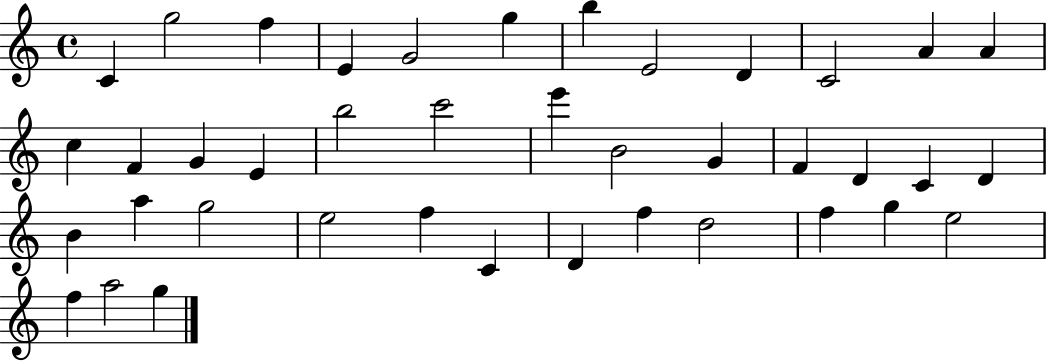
{
  \clef treble
  \time 4/4
  \defaultTimeSignature
  \key c \major
  c'4 g''2 f''4 | e'4 g'2 g''4 | b''4 e'2 d'4 | c'2 a'4 a'4 | \break c''4 f'4 g'4 e'4 | b''2 c'''2 | e'''4 b'2 g'4 | f'4 d'4 c'4 d'4 | \break b'4 a''4 g''2 | e''2 f''4 c'4 | d'4 f''4 d''2 | f''4 g''4 e''2 | \break f''4 a''2 g''4 | \bar "|."
}